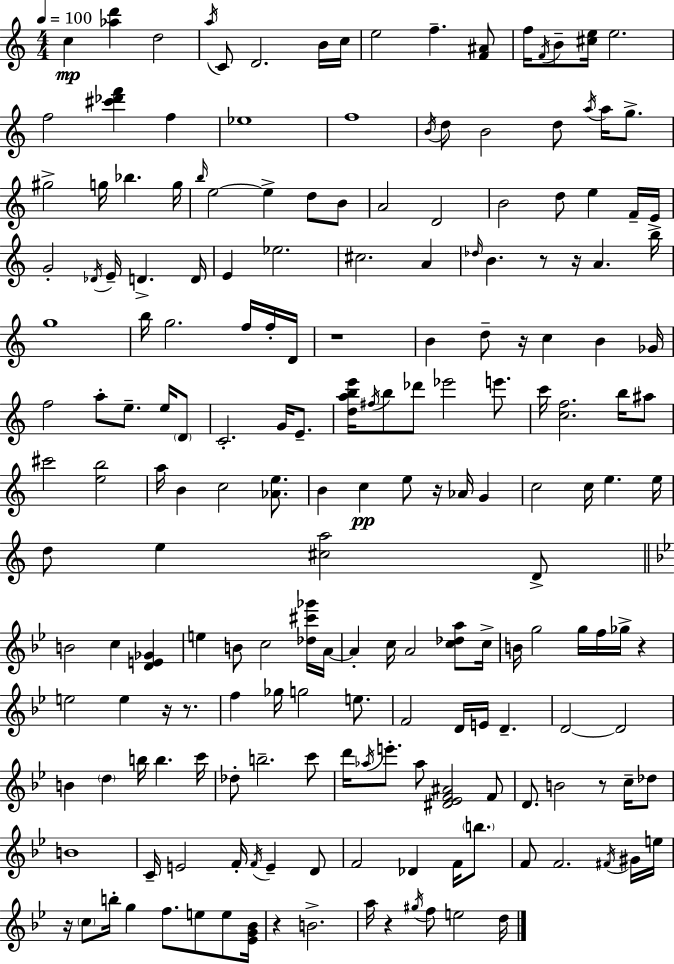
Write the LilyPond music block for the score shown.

{
  \clef treble
  \numericTimeSignature
  \time 4/4
  \key a \minor
  \tempo 4 = 100
  c''4\mp <aes'' d'''>4 d''2 | \acciaccatura { a''16 } c'8 d'2. b'16 c''16 | e''2 f''4.-- <f' ais'>8 | f''16 \acciaccatura { f'16 } b'8-- <cis'' e''>16 e''2. | \break f''2 <cis''' des''' f'''>4 f''4 | ees''1 | f''1 | \acciaccatura { b'16 } d''8 b'2 d''8 \acciaccatura { a''16 } a''16 g''8.-> | \break gis''2-> g''16 bes''4. g''16 | \grace { b''16 } e''2~ e''4-> d''8 b'8 | a'2 d'2 | b'2 d''8 e''4 f'16-- e'16-> | \break g'2-. \acciaccatura { des'16 } e'16-- d'4.-> d'16 | e'4 ees''2. | cis''2. a'4 | \grace { des''16 } b'4. r8 r16 a'4. b''16 | \break g''1 | b''16 g''2. f''16 f''16-. d'16 | r1 | b'4 d''8-- r16 c''4 b'4 ges'16 | \break f''2 a''8-. e''8.-- e''16 \parenthesize d'8 | c'2.-. g'16 e'8.-- | <d'' a'' b'' e'''>16 \acciaccatura { fis''16 } b''8 des'''8 ees'''2 e'''8. | c'''16 <c'' f''>2. b''16 ais''8 | \break cis'''2 <e'' b''>2 | a''16 b'4 c''2 <aes' e''>8. | b'4 c''4\pp e''8 r16 aes'16 g'4 | c''2 c''16 e''4. e''16 | \break d''8 e''4 <cis'' a''>2 d'8-> | \bar "||" \break \key bes \major b'2 c''4 <d' e' ges'>4 | e''4 b'8 c''2 <des'' cis''' ges'''>16 a'16~ | a'4-. c''16 a'2 <c'' des'' a''>8 c''16-> | b'16 g''2 g''16 f''16 ges''16-> r4 | \break e''2 e''4 r16 r8. | f''4 ges''16 g''2 e''8. | f'2 d'16 e'16 d'4.-- | d'2~ d'2 | \break b'4 \parenthesize d''4 b''16 b''4. c'''16 | des''8-. b''2.-- c'''8 | d'''16 \acciaccatura { aes''16 } e'''8.-. aes''8 <dis' ees' f' ais'>2 f'8 | d'8. b'2 r8 c''16-- des''8 | \break b'1 | c'16-- e'2 f'16-. \acciaccatura { f'16 } e'4-- d'8 | f'2 des'4 f'16 \parenthesize b''8. | f'8 f'2. \acciaccatura { fis'16 } gis'16 e''16 | \break r16 \parenthesize c''8 b''16-. g''4 f''8. e''8 e''8 <ees' g' bes'>16 | r4 b'2.-> | a''16 r4 \acciaccatura { gis''16 } f''8 e''2 d''16 | \bar "|."
}